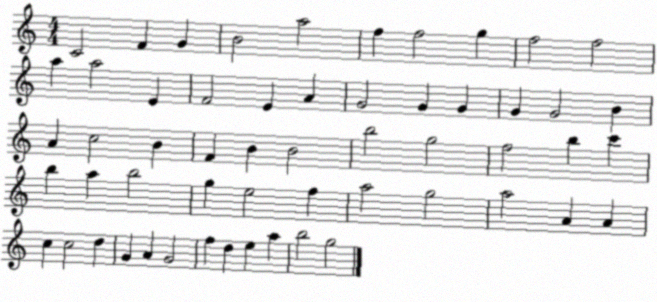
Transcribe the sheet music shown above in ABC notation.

X:1
T:
M:4/4
L:1/8
K:C
C4 F2 G2 | B4 a4 | f2 f4 g2 | f4 f4 |
a2 a4 E2 | F4 E2 A2 | G4 G2 G2 | G2 G4 B2 |
A2 c4 B2 | F2 B2 B4 | b4 g4 | f4 b2 c'2 |
b2 a2 b4 | g2 e4 f2 | a4 g4 | a4 A2 A2 |
c2 c4 d2 | G2 A2 G4 | f2 d2 e2 a2 | b4 g4 |]